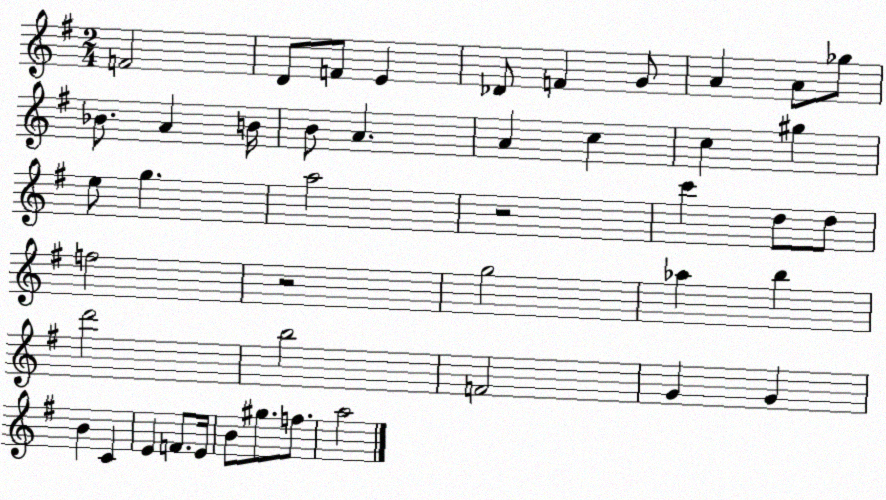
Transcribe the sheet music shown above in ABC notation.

X:1
T:
M:2/4
L:1/8
K:G
=F4 | D =F E2 | _D =F2 G | A2 A _g |
_B3/2 A2 =B/2 | B A3 | A2 c2 | c2 ^g2 |
e g3 | a4 | z4 | c'2 d d |
=f4 | z4 | g4 | _a2 b2 |
d'4 | b4 | =F4 | G2 G2 |
B2 C2 | E2 =F3/2 E/2 | B ^g3/2 =f3/2 | a4 |]